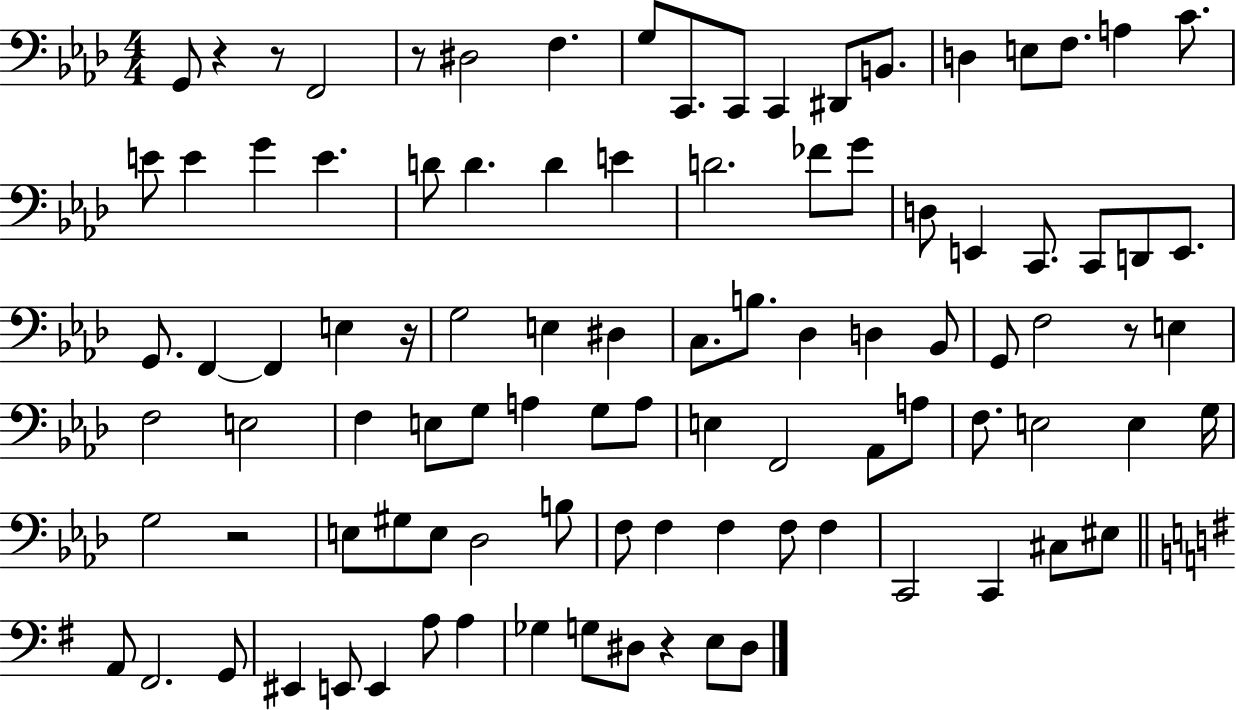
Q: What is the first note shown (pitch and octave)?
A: G2